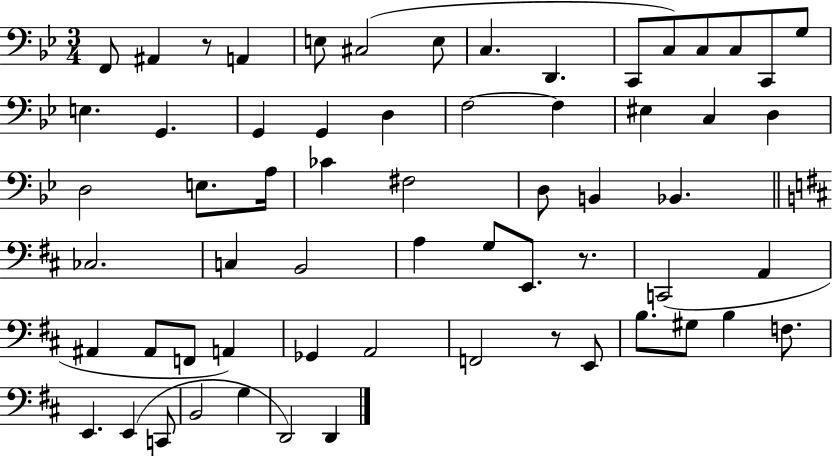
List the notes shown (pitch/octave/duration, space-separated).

F2/e A#2/q R/e A2/q E3/e C#3/h E3/e C3/q. D2/q. C2/e C3/e C3/e C3/e C2/e G3/e E3/q. G2/q. G2/q G2/q D3/q F3/h F3/q E#3/q C3/q D3/q D3/h E3/e. A3/s Cb4/q F#3/h D3/e B2/q Bb2/q. Cb3/h. C3/q B2/h A3/q G3/e E2/e. R/e. C2/h A2/q A#2/q A#2/e F2/e A2/q Gb2/q A2/h F2/h R/e E2/e B3/e. G#3/e B3/q F3/e. E2/q. E2/q C2/e B2/h G3/q D2/h D2/q